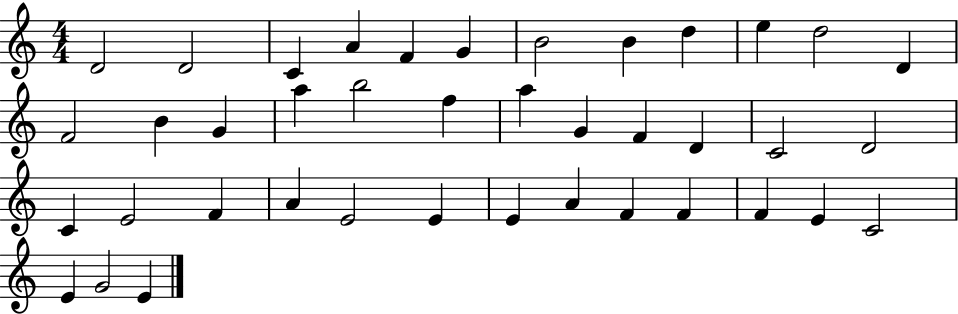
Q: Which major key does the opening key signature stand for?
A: C major